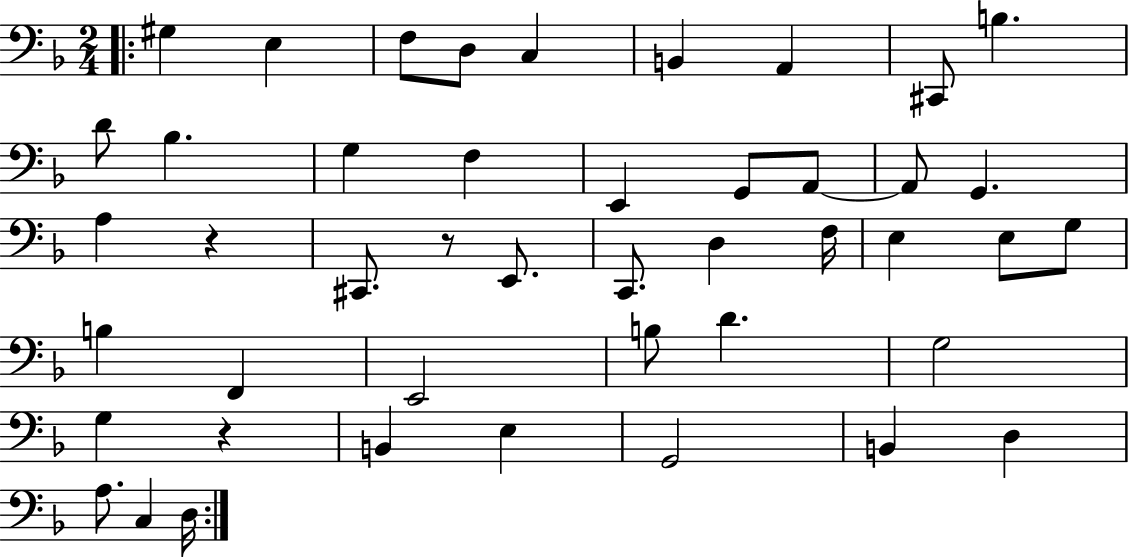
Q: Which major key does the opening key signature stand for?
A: F major